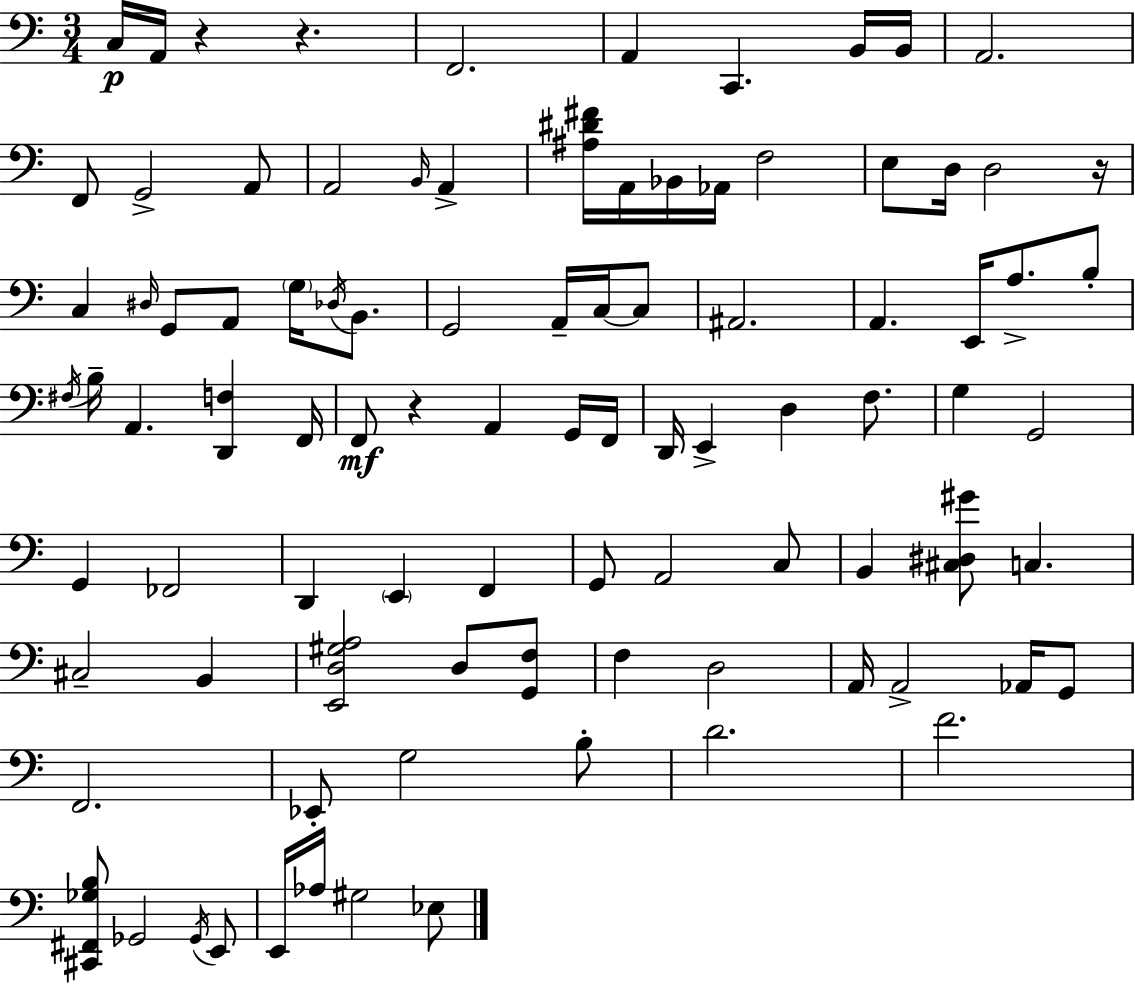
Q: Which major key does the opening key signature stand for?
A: C major